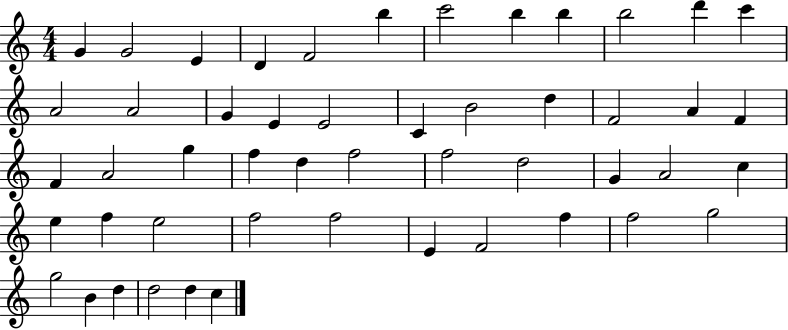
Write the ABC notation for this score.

X:1
T:
M:4/4
L:1/8
K:C
G2 G4 E2 | D2 F4 b2 | c'4 b2 b2 | b4 d'2 c'2 |
A4 A4 | G2 E2 E4 | C2 B4 d2 | F4 A2 F2 |
F2 A4 g2 | f2 d2 f4 | f4 d4 | G2 A4 c2 |
e2 f2 e4 | f4 f4 | E2 F4 f2 | f4 g4 |
g4 B2 d2 | d4 d2 c2 |]